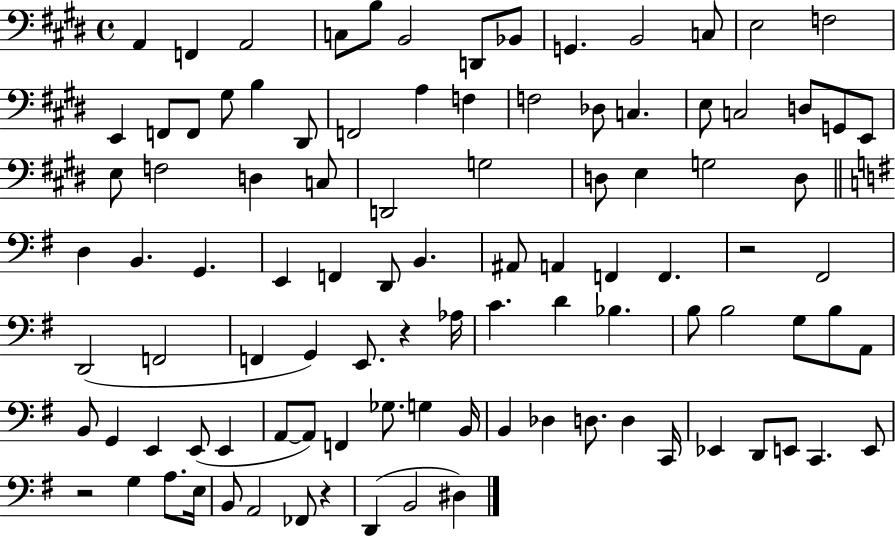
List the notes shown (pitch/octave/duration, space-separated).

A2/q F2/q A2/h C3/e B3/e B2/h D2/e Bb2/e G2/q. B2/h C3/e E3/h F3/h E2/q F2/e F2/e G#3/e B3/q D#2/e F2/h A3/q F3/q F3/h Db3/e C3/q. E3/e C3/h D3/e G2/e E2/e E3/e F3/h D3/q C3/e D2/h G3/h D3/e E3/q G3/h D3/e D3/q B2/q. G2/q. E2/q F2/q D2/e B2/q. A#2/e A2/q F2/q F2/q. R/h F#2/h D2/h F2/h F2/q G2/q E2/e. R/q Ab3/s C4/q. D4/q Bb3/q. B3/e B3/h G3/e B3/e A2/e B2/e G2/q E2/q E2/e E2/q A2/e A2/e F2/q Gb3/e. G3/q B2/s B2/q Db3/q D3/e. D3/q C2/s Eb2/q D2/e E2/e C2/q. E2/e R/h G3/q A3/e. E3/s B2/e A2/h Fb2/e R/q D2/q B2/h D#3/q